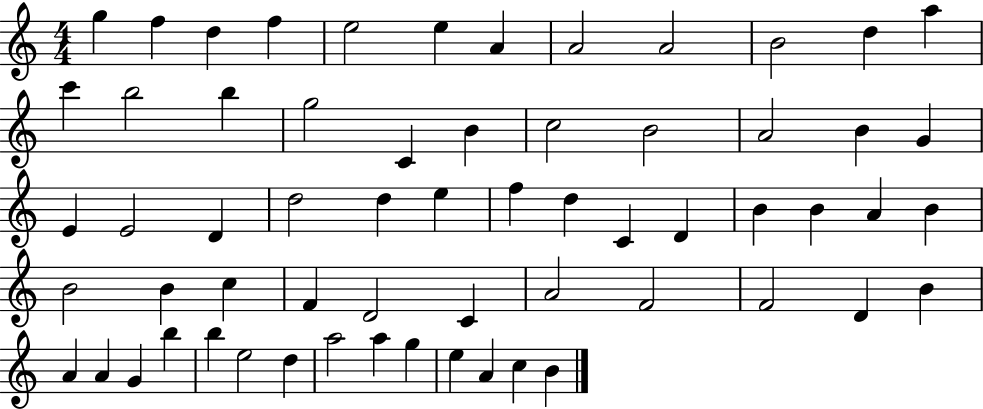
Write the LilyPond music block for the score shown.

{
  \clef treble
  \numericTimeSignature
  \time 4/4
  \key c \major
  g''4 f''4 d''4 f''4 | e''2 e''4 a'4 | a'2 a'2 | b'2 d''4 a''4 | \break c'''4 b''2 b''4 | g''2 c'4 b'4 | c''2 b'2 | a'2 b'4 g'4 | \break e'4 e'2 d'4 | d''2 d''4 e''4 | f''4 d''4 c'4 d'4 | b'4 b'4 a'4 b'4 | \break b'2 b'4 c''4 | f'4 d'2 c'4 | a'2 f'2 | f'2 d'4 b'4 | \break a'4 a'4 g'4 b''4 | b''4 e''2 d''4 | a''2 a''4 g''4 | e''4 a'4 c''4 b'4 | \break \bar "|."
}